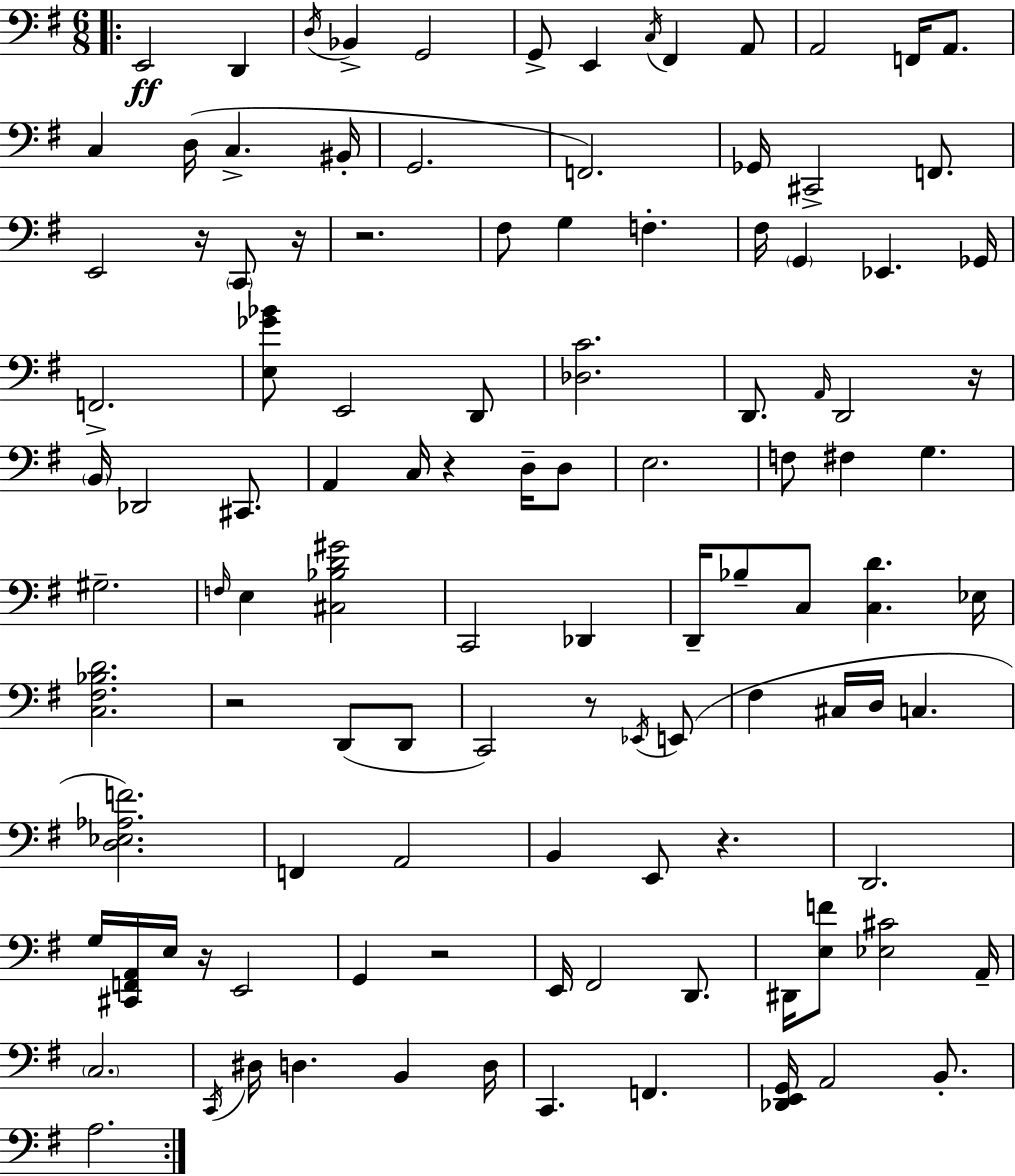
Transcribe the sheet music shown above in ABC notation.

X:1
T:
M:6/8
L:1/8
K:G clef=bass
|: !ff!E,,4 D,,2 | {/D,/2} !accent!_B,,2 G,,4 | !accent!G,, E,,2 {/C,/2} F,,2 A,, | A,,4 =F,,/2 A,,3/2 |
C,2 (D,/2 !accent!C,3 .^B,,/2 | G,,6 | =F,,6) | _G,,/2 !accent!^C,,4 =F,,3/2 |
E,,4 z/2 C,, z/2 | z6 | F, G,2 .=F,3 | F,/2 G,,2 _E,,3 _G,,/2 |
!accent!=F,,6 | [E,_G_B] E,,4 D,, | [_D,C]6 | D,,3/2 {A,,/2} D,,4 z/2 |
B,,/2 _D,,4 ^C,,3/2 | A,,2 C,/2 z2 !tenuto!D,/2 D, | E,6 | =F, ^F,2 G,3 |
!tenuto!^G,6 | {=F,/2} E,2 [^C,_B,D^G]4 | C,,4 _D,,2 | !tenuto!D,,/2 !tenuto!_B, C, [C,D]3 _E,/2 |
[C,F,_B,D]6 | z4 (D,, D,, | C,,4) z {/_E,,/2} (=E,, | F,2 ^C,/2 D,/2 =C,3 |
[D,_E,_A,=F]6) | =F,,2 A,,4 | B,,2 E,, z3 | D,,6 |
G,/2 [^C,,=F,,A,,]/2 E,/2 z/2 E,,4 | G,,2 z4 | E,,/2 F,,4 D,,3/2 | ^D,,/2 [E,=F] [_E,^C]4 !tenuto!A,,/2 |
C,6 | {/C,,/2} ^D,/2 =D,3 B,,2 =D,/2 | C,,3 =F,,3 | [_D,,E,,G,,]/2 A,,4 .B,,3/2 |
A,6 :|